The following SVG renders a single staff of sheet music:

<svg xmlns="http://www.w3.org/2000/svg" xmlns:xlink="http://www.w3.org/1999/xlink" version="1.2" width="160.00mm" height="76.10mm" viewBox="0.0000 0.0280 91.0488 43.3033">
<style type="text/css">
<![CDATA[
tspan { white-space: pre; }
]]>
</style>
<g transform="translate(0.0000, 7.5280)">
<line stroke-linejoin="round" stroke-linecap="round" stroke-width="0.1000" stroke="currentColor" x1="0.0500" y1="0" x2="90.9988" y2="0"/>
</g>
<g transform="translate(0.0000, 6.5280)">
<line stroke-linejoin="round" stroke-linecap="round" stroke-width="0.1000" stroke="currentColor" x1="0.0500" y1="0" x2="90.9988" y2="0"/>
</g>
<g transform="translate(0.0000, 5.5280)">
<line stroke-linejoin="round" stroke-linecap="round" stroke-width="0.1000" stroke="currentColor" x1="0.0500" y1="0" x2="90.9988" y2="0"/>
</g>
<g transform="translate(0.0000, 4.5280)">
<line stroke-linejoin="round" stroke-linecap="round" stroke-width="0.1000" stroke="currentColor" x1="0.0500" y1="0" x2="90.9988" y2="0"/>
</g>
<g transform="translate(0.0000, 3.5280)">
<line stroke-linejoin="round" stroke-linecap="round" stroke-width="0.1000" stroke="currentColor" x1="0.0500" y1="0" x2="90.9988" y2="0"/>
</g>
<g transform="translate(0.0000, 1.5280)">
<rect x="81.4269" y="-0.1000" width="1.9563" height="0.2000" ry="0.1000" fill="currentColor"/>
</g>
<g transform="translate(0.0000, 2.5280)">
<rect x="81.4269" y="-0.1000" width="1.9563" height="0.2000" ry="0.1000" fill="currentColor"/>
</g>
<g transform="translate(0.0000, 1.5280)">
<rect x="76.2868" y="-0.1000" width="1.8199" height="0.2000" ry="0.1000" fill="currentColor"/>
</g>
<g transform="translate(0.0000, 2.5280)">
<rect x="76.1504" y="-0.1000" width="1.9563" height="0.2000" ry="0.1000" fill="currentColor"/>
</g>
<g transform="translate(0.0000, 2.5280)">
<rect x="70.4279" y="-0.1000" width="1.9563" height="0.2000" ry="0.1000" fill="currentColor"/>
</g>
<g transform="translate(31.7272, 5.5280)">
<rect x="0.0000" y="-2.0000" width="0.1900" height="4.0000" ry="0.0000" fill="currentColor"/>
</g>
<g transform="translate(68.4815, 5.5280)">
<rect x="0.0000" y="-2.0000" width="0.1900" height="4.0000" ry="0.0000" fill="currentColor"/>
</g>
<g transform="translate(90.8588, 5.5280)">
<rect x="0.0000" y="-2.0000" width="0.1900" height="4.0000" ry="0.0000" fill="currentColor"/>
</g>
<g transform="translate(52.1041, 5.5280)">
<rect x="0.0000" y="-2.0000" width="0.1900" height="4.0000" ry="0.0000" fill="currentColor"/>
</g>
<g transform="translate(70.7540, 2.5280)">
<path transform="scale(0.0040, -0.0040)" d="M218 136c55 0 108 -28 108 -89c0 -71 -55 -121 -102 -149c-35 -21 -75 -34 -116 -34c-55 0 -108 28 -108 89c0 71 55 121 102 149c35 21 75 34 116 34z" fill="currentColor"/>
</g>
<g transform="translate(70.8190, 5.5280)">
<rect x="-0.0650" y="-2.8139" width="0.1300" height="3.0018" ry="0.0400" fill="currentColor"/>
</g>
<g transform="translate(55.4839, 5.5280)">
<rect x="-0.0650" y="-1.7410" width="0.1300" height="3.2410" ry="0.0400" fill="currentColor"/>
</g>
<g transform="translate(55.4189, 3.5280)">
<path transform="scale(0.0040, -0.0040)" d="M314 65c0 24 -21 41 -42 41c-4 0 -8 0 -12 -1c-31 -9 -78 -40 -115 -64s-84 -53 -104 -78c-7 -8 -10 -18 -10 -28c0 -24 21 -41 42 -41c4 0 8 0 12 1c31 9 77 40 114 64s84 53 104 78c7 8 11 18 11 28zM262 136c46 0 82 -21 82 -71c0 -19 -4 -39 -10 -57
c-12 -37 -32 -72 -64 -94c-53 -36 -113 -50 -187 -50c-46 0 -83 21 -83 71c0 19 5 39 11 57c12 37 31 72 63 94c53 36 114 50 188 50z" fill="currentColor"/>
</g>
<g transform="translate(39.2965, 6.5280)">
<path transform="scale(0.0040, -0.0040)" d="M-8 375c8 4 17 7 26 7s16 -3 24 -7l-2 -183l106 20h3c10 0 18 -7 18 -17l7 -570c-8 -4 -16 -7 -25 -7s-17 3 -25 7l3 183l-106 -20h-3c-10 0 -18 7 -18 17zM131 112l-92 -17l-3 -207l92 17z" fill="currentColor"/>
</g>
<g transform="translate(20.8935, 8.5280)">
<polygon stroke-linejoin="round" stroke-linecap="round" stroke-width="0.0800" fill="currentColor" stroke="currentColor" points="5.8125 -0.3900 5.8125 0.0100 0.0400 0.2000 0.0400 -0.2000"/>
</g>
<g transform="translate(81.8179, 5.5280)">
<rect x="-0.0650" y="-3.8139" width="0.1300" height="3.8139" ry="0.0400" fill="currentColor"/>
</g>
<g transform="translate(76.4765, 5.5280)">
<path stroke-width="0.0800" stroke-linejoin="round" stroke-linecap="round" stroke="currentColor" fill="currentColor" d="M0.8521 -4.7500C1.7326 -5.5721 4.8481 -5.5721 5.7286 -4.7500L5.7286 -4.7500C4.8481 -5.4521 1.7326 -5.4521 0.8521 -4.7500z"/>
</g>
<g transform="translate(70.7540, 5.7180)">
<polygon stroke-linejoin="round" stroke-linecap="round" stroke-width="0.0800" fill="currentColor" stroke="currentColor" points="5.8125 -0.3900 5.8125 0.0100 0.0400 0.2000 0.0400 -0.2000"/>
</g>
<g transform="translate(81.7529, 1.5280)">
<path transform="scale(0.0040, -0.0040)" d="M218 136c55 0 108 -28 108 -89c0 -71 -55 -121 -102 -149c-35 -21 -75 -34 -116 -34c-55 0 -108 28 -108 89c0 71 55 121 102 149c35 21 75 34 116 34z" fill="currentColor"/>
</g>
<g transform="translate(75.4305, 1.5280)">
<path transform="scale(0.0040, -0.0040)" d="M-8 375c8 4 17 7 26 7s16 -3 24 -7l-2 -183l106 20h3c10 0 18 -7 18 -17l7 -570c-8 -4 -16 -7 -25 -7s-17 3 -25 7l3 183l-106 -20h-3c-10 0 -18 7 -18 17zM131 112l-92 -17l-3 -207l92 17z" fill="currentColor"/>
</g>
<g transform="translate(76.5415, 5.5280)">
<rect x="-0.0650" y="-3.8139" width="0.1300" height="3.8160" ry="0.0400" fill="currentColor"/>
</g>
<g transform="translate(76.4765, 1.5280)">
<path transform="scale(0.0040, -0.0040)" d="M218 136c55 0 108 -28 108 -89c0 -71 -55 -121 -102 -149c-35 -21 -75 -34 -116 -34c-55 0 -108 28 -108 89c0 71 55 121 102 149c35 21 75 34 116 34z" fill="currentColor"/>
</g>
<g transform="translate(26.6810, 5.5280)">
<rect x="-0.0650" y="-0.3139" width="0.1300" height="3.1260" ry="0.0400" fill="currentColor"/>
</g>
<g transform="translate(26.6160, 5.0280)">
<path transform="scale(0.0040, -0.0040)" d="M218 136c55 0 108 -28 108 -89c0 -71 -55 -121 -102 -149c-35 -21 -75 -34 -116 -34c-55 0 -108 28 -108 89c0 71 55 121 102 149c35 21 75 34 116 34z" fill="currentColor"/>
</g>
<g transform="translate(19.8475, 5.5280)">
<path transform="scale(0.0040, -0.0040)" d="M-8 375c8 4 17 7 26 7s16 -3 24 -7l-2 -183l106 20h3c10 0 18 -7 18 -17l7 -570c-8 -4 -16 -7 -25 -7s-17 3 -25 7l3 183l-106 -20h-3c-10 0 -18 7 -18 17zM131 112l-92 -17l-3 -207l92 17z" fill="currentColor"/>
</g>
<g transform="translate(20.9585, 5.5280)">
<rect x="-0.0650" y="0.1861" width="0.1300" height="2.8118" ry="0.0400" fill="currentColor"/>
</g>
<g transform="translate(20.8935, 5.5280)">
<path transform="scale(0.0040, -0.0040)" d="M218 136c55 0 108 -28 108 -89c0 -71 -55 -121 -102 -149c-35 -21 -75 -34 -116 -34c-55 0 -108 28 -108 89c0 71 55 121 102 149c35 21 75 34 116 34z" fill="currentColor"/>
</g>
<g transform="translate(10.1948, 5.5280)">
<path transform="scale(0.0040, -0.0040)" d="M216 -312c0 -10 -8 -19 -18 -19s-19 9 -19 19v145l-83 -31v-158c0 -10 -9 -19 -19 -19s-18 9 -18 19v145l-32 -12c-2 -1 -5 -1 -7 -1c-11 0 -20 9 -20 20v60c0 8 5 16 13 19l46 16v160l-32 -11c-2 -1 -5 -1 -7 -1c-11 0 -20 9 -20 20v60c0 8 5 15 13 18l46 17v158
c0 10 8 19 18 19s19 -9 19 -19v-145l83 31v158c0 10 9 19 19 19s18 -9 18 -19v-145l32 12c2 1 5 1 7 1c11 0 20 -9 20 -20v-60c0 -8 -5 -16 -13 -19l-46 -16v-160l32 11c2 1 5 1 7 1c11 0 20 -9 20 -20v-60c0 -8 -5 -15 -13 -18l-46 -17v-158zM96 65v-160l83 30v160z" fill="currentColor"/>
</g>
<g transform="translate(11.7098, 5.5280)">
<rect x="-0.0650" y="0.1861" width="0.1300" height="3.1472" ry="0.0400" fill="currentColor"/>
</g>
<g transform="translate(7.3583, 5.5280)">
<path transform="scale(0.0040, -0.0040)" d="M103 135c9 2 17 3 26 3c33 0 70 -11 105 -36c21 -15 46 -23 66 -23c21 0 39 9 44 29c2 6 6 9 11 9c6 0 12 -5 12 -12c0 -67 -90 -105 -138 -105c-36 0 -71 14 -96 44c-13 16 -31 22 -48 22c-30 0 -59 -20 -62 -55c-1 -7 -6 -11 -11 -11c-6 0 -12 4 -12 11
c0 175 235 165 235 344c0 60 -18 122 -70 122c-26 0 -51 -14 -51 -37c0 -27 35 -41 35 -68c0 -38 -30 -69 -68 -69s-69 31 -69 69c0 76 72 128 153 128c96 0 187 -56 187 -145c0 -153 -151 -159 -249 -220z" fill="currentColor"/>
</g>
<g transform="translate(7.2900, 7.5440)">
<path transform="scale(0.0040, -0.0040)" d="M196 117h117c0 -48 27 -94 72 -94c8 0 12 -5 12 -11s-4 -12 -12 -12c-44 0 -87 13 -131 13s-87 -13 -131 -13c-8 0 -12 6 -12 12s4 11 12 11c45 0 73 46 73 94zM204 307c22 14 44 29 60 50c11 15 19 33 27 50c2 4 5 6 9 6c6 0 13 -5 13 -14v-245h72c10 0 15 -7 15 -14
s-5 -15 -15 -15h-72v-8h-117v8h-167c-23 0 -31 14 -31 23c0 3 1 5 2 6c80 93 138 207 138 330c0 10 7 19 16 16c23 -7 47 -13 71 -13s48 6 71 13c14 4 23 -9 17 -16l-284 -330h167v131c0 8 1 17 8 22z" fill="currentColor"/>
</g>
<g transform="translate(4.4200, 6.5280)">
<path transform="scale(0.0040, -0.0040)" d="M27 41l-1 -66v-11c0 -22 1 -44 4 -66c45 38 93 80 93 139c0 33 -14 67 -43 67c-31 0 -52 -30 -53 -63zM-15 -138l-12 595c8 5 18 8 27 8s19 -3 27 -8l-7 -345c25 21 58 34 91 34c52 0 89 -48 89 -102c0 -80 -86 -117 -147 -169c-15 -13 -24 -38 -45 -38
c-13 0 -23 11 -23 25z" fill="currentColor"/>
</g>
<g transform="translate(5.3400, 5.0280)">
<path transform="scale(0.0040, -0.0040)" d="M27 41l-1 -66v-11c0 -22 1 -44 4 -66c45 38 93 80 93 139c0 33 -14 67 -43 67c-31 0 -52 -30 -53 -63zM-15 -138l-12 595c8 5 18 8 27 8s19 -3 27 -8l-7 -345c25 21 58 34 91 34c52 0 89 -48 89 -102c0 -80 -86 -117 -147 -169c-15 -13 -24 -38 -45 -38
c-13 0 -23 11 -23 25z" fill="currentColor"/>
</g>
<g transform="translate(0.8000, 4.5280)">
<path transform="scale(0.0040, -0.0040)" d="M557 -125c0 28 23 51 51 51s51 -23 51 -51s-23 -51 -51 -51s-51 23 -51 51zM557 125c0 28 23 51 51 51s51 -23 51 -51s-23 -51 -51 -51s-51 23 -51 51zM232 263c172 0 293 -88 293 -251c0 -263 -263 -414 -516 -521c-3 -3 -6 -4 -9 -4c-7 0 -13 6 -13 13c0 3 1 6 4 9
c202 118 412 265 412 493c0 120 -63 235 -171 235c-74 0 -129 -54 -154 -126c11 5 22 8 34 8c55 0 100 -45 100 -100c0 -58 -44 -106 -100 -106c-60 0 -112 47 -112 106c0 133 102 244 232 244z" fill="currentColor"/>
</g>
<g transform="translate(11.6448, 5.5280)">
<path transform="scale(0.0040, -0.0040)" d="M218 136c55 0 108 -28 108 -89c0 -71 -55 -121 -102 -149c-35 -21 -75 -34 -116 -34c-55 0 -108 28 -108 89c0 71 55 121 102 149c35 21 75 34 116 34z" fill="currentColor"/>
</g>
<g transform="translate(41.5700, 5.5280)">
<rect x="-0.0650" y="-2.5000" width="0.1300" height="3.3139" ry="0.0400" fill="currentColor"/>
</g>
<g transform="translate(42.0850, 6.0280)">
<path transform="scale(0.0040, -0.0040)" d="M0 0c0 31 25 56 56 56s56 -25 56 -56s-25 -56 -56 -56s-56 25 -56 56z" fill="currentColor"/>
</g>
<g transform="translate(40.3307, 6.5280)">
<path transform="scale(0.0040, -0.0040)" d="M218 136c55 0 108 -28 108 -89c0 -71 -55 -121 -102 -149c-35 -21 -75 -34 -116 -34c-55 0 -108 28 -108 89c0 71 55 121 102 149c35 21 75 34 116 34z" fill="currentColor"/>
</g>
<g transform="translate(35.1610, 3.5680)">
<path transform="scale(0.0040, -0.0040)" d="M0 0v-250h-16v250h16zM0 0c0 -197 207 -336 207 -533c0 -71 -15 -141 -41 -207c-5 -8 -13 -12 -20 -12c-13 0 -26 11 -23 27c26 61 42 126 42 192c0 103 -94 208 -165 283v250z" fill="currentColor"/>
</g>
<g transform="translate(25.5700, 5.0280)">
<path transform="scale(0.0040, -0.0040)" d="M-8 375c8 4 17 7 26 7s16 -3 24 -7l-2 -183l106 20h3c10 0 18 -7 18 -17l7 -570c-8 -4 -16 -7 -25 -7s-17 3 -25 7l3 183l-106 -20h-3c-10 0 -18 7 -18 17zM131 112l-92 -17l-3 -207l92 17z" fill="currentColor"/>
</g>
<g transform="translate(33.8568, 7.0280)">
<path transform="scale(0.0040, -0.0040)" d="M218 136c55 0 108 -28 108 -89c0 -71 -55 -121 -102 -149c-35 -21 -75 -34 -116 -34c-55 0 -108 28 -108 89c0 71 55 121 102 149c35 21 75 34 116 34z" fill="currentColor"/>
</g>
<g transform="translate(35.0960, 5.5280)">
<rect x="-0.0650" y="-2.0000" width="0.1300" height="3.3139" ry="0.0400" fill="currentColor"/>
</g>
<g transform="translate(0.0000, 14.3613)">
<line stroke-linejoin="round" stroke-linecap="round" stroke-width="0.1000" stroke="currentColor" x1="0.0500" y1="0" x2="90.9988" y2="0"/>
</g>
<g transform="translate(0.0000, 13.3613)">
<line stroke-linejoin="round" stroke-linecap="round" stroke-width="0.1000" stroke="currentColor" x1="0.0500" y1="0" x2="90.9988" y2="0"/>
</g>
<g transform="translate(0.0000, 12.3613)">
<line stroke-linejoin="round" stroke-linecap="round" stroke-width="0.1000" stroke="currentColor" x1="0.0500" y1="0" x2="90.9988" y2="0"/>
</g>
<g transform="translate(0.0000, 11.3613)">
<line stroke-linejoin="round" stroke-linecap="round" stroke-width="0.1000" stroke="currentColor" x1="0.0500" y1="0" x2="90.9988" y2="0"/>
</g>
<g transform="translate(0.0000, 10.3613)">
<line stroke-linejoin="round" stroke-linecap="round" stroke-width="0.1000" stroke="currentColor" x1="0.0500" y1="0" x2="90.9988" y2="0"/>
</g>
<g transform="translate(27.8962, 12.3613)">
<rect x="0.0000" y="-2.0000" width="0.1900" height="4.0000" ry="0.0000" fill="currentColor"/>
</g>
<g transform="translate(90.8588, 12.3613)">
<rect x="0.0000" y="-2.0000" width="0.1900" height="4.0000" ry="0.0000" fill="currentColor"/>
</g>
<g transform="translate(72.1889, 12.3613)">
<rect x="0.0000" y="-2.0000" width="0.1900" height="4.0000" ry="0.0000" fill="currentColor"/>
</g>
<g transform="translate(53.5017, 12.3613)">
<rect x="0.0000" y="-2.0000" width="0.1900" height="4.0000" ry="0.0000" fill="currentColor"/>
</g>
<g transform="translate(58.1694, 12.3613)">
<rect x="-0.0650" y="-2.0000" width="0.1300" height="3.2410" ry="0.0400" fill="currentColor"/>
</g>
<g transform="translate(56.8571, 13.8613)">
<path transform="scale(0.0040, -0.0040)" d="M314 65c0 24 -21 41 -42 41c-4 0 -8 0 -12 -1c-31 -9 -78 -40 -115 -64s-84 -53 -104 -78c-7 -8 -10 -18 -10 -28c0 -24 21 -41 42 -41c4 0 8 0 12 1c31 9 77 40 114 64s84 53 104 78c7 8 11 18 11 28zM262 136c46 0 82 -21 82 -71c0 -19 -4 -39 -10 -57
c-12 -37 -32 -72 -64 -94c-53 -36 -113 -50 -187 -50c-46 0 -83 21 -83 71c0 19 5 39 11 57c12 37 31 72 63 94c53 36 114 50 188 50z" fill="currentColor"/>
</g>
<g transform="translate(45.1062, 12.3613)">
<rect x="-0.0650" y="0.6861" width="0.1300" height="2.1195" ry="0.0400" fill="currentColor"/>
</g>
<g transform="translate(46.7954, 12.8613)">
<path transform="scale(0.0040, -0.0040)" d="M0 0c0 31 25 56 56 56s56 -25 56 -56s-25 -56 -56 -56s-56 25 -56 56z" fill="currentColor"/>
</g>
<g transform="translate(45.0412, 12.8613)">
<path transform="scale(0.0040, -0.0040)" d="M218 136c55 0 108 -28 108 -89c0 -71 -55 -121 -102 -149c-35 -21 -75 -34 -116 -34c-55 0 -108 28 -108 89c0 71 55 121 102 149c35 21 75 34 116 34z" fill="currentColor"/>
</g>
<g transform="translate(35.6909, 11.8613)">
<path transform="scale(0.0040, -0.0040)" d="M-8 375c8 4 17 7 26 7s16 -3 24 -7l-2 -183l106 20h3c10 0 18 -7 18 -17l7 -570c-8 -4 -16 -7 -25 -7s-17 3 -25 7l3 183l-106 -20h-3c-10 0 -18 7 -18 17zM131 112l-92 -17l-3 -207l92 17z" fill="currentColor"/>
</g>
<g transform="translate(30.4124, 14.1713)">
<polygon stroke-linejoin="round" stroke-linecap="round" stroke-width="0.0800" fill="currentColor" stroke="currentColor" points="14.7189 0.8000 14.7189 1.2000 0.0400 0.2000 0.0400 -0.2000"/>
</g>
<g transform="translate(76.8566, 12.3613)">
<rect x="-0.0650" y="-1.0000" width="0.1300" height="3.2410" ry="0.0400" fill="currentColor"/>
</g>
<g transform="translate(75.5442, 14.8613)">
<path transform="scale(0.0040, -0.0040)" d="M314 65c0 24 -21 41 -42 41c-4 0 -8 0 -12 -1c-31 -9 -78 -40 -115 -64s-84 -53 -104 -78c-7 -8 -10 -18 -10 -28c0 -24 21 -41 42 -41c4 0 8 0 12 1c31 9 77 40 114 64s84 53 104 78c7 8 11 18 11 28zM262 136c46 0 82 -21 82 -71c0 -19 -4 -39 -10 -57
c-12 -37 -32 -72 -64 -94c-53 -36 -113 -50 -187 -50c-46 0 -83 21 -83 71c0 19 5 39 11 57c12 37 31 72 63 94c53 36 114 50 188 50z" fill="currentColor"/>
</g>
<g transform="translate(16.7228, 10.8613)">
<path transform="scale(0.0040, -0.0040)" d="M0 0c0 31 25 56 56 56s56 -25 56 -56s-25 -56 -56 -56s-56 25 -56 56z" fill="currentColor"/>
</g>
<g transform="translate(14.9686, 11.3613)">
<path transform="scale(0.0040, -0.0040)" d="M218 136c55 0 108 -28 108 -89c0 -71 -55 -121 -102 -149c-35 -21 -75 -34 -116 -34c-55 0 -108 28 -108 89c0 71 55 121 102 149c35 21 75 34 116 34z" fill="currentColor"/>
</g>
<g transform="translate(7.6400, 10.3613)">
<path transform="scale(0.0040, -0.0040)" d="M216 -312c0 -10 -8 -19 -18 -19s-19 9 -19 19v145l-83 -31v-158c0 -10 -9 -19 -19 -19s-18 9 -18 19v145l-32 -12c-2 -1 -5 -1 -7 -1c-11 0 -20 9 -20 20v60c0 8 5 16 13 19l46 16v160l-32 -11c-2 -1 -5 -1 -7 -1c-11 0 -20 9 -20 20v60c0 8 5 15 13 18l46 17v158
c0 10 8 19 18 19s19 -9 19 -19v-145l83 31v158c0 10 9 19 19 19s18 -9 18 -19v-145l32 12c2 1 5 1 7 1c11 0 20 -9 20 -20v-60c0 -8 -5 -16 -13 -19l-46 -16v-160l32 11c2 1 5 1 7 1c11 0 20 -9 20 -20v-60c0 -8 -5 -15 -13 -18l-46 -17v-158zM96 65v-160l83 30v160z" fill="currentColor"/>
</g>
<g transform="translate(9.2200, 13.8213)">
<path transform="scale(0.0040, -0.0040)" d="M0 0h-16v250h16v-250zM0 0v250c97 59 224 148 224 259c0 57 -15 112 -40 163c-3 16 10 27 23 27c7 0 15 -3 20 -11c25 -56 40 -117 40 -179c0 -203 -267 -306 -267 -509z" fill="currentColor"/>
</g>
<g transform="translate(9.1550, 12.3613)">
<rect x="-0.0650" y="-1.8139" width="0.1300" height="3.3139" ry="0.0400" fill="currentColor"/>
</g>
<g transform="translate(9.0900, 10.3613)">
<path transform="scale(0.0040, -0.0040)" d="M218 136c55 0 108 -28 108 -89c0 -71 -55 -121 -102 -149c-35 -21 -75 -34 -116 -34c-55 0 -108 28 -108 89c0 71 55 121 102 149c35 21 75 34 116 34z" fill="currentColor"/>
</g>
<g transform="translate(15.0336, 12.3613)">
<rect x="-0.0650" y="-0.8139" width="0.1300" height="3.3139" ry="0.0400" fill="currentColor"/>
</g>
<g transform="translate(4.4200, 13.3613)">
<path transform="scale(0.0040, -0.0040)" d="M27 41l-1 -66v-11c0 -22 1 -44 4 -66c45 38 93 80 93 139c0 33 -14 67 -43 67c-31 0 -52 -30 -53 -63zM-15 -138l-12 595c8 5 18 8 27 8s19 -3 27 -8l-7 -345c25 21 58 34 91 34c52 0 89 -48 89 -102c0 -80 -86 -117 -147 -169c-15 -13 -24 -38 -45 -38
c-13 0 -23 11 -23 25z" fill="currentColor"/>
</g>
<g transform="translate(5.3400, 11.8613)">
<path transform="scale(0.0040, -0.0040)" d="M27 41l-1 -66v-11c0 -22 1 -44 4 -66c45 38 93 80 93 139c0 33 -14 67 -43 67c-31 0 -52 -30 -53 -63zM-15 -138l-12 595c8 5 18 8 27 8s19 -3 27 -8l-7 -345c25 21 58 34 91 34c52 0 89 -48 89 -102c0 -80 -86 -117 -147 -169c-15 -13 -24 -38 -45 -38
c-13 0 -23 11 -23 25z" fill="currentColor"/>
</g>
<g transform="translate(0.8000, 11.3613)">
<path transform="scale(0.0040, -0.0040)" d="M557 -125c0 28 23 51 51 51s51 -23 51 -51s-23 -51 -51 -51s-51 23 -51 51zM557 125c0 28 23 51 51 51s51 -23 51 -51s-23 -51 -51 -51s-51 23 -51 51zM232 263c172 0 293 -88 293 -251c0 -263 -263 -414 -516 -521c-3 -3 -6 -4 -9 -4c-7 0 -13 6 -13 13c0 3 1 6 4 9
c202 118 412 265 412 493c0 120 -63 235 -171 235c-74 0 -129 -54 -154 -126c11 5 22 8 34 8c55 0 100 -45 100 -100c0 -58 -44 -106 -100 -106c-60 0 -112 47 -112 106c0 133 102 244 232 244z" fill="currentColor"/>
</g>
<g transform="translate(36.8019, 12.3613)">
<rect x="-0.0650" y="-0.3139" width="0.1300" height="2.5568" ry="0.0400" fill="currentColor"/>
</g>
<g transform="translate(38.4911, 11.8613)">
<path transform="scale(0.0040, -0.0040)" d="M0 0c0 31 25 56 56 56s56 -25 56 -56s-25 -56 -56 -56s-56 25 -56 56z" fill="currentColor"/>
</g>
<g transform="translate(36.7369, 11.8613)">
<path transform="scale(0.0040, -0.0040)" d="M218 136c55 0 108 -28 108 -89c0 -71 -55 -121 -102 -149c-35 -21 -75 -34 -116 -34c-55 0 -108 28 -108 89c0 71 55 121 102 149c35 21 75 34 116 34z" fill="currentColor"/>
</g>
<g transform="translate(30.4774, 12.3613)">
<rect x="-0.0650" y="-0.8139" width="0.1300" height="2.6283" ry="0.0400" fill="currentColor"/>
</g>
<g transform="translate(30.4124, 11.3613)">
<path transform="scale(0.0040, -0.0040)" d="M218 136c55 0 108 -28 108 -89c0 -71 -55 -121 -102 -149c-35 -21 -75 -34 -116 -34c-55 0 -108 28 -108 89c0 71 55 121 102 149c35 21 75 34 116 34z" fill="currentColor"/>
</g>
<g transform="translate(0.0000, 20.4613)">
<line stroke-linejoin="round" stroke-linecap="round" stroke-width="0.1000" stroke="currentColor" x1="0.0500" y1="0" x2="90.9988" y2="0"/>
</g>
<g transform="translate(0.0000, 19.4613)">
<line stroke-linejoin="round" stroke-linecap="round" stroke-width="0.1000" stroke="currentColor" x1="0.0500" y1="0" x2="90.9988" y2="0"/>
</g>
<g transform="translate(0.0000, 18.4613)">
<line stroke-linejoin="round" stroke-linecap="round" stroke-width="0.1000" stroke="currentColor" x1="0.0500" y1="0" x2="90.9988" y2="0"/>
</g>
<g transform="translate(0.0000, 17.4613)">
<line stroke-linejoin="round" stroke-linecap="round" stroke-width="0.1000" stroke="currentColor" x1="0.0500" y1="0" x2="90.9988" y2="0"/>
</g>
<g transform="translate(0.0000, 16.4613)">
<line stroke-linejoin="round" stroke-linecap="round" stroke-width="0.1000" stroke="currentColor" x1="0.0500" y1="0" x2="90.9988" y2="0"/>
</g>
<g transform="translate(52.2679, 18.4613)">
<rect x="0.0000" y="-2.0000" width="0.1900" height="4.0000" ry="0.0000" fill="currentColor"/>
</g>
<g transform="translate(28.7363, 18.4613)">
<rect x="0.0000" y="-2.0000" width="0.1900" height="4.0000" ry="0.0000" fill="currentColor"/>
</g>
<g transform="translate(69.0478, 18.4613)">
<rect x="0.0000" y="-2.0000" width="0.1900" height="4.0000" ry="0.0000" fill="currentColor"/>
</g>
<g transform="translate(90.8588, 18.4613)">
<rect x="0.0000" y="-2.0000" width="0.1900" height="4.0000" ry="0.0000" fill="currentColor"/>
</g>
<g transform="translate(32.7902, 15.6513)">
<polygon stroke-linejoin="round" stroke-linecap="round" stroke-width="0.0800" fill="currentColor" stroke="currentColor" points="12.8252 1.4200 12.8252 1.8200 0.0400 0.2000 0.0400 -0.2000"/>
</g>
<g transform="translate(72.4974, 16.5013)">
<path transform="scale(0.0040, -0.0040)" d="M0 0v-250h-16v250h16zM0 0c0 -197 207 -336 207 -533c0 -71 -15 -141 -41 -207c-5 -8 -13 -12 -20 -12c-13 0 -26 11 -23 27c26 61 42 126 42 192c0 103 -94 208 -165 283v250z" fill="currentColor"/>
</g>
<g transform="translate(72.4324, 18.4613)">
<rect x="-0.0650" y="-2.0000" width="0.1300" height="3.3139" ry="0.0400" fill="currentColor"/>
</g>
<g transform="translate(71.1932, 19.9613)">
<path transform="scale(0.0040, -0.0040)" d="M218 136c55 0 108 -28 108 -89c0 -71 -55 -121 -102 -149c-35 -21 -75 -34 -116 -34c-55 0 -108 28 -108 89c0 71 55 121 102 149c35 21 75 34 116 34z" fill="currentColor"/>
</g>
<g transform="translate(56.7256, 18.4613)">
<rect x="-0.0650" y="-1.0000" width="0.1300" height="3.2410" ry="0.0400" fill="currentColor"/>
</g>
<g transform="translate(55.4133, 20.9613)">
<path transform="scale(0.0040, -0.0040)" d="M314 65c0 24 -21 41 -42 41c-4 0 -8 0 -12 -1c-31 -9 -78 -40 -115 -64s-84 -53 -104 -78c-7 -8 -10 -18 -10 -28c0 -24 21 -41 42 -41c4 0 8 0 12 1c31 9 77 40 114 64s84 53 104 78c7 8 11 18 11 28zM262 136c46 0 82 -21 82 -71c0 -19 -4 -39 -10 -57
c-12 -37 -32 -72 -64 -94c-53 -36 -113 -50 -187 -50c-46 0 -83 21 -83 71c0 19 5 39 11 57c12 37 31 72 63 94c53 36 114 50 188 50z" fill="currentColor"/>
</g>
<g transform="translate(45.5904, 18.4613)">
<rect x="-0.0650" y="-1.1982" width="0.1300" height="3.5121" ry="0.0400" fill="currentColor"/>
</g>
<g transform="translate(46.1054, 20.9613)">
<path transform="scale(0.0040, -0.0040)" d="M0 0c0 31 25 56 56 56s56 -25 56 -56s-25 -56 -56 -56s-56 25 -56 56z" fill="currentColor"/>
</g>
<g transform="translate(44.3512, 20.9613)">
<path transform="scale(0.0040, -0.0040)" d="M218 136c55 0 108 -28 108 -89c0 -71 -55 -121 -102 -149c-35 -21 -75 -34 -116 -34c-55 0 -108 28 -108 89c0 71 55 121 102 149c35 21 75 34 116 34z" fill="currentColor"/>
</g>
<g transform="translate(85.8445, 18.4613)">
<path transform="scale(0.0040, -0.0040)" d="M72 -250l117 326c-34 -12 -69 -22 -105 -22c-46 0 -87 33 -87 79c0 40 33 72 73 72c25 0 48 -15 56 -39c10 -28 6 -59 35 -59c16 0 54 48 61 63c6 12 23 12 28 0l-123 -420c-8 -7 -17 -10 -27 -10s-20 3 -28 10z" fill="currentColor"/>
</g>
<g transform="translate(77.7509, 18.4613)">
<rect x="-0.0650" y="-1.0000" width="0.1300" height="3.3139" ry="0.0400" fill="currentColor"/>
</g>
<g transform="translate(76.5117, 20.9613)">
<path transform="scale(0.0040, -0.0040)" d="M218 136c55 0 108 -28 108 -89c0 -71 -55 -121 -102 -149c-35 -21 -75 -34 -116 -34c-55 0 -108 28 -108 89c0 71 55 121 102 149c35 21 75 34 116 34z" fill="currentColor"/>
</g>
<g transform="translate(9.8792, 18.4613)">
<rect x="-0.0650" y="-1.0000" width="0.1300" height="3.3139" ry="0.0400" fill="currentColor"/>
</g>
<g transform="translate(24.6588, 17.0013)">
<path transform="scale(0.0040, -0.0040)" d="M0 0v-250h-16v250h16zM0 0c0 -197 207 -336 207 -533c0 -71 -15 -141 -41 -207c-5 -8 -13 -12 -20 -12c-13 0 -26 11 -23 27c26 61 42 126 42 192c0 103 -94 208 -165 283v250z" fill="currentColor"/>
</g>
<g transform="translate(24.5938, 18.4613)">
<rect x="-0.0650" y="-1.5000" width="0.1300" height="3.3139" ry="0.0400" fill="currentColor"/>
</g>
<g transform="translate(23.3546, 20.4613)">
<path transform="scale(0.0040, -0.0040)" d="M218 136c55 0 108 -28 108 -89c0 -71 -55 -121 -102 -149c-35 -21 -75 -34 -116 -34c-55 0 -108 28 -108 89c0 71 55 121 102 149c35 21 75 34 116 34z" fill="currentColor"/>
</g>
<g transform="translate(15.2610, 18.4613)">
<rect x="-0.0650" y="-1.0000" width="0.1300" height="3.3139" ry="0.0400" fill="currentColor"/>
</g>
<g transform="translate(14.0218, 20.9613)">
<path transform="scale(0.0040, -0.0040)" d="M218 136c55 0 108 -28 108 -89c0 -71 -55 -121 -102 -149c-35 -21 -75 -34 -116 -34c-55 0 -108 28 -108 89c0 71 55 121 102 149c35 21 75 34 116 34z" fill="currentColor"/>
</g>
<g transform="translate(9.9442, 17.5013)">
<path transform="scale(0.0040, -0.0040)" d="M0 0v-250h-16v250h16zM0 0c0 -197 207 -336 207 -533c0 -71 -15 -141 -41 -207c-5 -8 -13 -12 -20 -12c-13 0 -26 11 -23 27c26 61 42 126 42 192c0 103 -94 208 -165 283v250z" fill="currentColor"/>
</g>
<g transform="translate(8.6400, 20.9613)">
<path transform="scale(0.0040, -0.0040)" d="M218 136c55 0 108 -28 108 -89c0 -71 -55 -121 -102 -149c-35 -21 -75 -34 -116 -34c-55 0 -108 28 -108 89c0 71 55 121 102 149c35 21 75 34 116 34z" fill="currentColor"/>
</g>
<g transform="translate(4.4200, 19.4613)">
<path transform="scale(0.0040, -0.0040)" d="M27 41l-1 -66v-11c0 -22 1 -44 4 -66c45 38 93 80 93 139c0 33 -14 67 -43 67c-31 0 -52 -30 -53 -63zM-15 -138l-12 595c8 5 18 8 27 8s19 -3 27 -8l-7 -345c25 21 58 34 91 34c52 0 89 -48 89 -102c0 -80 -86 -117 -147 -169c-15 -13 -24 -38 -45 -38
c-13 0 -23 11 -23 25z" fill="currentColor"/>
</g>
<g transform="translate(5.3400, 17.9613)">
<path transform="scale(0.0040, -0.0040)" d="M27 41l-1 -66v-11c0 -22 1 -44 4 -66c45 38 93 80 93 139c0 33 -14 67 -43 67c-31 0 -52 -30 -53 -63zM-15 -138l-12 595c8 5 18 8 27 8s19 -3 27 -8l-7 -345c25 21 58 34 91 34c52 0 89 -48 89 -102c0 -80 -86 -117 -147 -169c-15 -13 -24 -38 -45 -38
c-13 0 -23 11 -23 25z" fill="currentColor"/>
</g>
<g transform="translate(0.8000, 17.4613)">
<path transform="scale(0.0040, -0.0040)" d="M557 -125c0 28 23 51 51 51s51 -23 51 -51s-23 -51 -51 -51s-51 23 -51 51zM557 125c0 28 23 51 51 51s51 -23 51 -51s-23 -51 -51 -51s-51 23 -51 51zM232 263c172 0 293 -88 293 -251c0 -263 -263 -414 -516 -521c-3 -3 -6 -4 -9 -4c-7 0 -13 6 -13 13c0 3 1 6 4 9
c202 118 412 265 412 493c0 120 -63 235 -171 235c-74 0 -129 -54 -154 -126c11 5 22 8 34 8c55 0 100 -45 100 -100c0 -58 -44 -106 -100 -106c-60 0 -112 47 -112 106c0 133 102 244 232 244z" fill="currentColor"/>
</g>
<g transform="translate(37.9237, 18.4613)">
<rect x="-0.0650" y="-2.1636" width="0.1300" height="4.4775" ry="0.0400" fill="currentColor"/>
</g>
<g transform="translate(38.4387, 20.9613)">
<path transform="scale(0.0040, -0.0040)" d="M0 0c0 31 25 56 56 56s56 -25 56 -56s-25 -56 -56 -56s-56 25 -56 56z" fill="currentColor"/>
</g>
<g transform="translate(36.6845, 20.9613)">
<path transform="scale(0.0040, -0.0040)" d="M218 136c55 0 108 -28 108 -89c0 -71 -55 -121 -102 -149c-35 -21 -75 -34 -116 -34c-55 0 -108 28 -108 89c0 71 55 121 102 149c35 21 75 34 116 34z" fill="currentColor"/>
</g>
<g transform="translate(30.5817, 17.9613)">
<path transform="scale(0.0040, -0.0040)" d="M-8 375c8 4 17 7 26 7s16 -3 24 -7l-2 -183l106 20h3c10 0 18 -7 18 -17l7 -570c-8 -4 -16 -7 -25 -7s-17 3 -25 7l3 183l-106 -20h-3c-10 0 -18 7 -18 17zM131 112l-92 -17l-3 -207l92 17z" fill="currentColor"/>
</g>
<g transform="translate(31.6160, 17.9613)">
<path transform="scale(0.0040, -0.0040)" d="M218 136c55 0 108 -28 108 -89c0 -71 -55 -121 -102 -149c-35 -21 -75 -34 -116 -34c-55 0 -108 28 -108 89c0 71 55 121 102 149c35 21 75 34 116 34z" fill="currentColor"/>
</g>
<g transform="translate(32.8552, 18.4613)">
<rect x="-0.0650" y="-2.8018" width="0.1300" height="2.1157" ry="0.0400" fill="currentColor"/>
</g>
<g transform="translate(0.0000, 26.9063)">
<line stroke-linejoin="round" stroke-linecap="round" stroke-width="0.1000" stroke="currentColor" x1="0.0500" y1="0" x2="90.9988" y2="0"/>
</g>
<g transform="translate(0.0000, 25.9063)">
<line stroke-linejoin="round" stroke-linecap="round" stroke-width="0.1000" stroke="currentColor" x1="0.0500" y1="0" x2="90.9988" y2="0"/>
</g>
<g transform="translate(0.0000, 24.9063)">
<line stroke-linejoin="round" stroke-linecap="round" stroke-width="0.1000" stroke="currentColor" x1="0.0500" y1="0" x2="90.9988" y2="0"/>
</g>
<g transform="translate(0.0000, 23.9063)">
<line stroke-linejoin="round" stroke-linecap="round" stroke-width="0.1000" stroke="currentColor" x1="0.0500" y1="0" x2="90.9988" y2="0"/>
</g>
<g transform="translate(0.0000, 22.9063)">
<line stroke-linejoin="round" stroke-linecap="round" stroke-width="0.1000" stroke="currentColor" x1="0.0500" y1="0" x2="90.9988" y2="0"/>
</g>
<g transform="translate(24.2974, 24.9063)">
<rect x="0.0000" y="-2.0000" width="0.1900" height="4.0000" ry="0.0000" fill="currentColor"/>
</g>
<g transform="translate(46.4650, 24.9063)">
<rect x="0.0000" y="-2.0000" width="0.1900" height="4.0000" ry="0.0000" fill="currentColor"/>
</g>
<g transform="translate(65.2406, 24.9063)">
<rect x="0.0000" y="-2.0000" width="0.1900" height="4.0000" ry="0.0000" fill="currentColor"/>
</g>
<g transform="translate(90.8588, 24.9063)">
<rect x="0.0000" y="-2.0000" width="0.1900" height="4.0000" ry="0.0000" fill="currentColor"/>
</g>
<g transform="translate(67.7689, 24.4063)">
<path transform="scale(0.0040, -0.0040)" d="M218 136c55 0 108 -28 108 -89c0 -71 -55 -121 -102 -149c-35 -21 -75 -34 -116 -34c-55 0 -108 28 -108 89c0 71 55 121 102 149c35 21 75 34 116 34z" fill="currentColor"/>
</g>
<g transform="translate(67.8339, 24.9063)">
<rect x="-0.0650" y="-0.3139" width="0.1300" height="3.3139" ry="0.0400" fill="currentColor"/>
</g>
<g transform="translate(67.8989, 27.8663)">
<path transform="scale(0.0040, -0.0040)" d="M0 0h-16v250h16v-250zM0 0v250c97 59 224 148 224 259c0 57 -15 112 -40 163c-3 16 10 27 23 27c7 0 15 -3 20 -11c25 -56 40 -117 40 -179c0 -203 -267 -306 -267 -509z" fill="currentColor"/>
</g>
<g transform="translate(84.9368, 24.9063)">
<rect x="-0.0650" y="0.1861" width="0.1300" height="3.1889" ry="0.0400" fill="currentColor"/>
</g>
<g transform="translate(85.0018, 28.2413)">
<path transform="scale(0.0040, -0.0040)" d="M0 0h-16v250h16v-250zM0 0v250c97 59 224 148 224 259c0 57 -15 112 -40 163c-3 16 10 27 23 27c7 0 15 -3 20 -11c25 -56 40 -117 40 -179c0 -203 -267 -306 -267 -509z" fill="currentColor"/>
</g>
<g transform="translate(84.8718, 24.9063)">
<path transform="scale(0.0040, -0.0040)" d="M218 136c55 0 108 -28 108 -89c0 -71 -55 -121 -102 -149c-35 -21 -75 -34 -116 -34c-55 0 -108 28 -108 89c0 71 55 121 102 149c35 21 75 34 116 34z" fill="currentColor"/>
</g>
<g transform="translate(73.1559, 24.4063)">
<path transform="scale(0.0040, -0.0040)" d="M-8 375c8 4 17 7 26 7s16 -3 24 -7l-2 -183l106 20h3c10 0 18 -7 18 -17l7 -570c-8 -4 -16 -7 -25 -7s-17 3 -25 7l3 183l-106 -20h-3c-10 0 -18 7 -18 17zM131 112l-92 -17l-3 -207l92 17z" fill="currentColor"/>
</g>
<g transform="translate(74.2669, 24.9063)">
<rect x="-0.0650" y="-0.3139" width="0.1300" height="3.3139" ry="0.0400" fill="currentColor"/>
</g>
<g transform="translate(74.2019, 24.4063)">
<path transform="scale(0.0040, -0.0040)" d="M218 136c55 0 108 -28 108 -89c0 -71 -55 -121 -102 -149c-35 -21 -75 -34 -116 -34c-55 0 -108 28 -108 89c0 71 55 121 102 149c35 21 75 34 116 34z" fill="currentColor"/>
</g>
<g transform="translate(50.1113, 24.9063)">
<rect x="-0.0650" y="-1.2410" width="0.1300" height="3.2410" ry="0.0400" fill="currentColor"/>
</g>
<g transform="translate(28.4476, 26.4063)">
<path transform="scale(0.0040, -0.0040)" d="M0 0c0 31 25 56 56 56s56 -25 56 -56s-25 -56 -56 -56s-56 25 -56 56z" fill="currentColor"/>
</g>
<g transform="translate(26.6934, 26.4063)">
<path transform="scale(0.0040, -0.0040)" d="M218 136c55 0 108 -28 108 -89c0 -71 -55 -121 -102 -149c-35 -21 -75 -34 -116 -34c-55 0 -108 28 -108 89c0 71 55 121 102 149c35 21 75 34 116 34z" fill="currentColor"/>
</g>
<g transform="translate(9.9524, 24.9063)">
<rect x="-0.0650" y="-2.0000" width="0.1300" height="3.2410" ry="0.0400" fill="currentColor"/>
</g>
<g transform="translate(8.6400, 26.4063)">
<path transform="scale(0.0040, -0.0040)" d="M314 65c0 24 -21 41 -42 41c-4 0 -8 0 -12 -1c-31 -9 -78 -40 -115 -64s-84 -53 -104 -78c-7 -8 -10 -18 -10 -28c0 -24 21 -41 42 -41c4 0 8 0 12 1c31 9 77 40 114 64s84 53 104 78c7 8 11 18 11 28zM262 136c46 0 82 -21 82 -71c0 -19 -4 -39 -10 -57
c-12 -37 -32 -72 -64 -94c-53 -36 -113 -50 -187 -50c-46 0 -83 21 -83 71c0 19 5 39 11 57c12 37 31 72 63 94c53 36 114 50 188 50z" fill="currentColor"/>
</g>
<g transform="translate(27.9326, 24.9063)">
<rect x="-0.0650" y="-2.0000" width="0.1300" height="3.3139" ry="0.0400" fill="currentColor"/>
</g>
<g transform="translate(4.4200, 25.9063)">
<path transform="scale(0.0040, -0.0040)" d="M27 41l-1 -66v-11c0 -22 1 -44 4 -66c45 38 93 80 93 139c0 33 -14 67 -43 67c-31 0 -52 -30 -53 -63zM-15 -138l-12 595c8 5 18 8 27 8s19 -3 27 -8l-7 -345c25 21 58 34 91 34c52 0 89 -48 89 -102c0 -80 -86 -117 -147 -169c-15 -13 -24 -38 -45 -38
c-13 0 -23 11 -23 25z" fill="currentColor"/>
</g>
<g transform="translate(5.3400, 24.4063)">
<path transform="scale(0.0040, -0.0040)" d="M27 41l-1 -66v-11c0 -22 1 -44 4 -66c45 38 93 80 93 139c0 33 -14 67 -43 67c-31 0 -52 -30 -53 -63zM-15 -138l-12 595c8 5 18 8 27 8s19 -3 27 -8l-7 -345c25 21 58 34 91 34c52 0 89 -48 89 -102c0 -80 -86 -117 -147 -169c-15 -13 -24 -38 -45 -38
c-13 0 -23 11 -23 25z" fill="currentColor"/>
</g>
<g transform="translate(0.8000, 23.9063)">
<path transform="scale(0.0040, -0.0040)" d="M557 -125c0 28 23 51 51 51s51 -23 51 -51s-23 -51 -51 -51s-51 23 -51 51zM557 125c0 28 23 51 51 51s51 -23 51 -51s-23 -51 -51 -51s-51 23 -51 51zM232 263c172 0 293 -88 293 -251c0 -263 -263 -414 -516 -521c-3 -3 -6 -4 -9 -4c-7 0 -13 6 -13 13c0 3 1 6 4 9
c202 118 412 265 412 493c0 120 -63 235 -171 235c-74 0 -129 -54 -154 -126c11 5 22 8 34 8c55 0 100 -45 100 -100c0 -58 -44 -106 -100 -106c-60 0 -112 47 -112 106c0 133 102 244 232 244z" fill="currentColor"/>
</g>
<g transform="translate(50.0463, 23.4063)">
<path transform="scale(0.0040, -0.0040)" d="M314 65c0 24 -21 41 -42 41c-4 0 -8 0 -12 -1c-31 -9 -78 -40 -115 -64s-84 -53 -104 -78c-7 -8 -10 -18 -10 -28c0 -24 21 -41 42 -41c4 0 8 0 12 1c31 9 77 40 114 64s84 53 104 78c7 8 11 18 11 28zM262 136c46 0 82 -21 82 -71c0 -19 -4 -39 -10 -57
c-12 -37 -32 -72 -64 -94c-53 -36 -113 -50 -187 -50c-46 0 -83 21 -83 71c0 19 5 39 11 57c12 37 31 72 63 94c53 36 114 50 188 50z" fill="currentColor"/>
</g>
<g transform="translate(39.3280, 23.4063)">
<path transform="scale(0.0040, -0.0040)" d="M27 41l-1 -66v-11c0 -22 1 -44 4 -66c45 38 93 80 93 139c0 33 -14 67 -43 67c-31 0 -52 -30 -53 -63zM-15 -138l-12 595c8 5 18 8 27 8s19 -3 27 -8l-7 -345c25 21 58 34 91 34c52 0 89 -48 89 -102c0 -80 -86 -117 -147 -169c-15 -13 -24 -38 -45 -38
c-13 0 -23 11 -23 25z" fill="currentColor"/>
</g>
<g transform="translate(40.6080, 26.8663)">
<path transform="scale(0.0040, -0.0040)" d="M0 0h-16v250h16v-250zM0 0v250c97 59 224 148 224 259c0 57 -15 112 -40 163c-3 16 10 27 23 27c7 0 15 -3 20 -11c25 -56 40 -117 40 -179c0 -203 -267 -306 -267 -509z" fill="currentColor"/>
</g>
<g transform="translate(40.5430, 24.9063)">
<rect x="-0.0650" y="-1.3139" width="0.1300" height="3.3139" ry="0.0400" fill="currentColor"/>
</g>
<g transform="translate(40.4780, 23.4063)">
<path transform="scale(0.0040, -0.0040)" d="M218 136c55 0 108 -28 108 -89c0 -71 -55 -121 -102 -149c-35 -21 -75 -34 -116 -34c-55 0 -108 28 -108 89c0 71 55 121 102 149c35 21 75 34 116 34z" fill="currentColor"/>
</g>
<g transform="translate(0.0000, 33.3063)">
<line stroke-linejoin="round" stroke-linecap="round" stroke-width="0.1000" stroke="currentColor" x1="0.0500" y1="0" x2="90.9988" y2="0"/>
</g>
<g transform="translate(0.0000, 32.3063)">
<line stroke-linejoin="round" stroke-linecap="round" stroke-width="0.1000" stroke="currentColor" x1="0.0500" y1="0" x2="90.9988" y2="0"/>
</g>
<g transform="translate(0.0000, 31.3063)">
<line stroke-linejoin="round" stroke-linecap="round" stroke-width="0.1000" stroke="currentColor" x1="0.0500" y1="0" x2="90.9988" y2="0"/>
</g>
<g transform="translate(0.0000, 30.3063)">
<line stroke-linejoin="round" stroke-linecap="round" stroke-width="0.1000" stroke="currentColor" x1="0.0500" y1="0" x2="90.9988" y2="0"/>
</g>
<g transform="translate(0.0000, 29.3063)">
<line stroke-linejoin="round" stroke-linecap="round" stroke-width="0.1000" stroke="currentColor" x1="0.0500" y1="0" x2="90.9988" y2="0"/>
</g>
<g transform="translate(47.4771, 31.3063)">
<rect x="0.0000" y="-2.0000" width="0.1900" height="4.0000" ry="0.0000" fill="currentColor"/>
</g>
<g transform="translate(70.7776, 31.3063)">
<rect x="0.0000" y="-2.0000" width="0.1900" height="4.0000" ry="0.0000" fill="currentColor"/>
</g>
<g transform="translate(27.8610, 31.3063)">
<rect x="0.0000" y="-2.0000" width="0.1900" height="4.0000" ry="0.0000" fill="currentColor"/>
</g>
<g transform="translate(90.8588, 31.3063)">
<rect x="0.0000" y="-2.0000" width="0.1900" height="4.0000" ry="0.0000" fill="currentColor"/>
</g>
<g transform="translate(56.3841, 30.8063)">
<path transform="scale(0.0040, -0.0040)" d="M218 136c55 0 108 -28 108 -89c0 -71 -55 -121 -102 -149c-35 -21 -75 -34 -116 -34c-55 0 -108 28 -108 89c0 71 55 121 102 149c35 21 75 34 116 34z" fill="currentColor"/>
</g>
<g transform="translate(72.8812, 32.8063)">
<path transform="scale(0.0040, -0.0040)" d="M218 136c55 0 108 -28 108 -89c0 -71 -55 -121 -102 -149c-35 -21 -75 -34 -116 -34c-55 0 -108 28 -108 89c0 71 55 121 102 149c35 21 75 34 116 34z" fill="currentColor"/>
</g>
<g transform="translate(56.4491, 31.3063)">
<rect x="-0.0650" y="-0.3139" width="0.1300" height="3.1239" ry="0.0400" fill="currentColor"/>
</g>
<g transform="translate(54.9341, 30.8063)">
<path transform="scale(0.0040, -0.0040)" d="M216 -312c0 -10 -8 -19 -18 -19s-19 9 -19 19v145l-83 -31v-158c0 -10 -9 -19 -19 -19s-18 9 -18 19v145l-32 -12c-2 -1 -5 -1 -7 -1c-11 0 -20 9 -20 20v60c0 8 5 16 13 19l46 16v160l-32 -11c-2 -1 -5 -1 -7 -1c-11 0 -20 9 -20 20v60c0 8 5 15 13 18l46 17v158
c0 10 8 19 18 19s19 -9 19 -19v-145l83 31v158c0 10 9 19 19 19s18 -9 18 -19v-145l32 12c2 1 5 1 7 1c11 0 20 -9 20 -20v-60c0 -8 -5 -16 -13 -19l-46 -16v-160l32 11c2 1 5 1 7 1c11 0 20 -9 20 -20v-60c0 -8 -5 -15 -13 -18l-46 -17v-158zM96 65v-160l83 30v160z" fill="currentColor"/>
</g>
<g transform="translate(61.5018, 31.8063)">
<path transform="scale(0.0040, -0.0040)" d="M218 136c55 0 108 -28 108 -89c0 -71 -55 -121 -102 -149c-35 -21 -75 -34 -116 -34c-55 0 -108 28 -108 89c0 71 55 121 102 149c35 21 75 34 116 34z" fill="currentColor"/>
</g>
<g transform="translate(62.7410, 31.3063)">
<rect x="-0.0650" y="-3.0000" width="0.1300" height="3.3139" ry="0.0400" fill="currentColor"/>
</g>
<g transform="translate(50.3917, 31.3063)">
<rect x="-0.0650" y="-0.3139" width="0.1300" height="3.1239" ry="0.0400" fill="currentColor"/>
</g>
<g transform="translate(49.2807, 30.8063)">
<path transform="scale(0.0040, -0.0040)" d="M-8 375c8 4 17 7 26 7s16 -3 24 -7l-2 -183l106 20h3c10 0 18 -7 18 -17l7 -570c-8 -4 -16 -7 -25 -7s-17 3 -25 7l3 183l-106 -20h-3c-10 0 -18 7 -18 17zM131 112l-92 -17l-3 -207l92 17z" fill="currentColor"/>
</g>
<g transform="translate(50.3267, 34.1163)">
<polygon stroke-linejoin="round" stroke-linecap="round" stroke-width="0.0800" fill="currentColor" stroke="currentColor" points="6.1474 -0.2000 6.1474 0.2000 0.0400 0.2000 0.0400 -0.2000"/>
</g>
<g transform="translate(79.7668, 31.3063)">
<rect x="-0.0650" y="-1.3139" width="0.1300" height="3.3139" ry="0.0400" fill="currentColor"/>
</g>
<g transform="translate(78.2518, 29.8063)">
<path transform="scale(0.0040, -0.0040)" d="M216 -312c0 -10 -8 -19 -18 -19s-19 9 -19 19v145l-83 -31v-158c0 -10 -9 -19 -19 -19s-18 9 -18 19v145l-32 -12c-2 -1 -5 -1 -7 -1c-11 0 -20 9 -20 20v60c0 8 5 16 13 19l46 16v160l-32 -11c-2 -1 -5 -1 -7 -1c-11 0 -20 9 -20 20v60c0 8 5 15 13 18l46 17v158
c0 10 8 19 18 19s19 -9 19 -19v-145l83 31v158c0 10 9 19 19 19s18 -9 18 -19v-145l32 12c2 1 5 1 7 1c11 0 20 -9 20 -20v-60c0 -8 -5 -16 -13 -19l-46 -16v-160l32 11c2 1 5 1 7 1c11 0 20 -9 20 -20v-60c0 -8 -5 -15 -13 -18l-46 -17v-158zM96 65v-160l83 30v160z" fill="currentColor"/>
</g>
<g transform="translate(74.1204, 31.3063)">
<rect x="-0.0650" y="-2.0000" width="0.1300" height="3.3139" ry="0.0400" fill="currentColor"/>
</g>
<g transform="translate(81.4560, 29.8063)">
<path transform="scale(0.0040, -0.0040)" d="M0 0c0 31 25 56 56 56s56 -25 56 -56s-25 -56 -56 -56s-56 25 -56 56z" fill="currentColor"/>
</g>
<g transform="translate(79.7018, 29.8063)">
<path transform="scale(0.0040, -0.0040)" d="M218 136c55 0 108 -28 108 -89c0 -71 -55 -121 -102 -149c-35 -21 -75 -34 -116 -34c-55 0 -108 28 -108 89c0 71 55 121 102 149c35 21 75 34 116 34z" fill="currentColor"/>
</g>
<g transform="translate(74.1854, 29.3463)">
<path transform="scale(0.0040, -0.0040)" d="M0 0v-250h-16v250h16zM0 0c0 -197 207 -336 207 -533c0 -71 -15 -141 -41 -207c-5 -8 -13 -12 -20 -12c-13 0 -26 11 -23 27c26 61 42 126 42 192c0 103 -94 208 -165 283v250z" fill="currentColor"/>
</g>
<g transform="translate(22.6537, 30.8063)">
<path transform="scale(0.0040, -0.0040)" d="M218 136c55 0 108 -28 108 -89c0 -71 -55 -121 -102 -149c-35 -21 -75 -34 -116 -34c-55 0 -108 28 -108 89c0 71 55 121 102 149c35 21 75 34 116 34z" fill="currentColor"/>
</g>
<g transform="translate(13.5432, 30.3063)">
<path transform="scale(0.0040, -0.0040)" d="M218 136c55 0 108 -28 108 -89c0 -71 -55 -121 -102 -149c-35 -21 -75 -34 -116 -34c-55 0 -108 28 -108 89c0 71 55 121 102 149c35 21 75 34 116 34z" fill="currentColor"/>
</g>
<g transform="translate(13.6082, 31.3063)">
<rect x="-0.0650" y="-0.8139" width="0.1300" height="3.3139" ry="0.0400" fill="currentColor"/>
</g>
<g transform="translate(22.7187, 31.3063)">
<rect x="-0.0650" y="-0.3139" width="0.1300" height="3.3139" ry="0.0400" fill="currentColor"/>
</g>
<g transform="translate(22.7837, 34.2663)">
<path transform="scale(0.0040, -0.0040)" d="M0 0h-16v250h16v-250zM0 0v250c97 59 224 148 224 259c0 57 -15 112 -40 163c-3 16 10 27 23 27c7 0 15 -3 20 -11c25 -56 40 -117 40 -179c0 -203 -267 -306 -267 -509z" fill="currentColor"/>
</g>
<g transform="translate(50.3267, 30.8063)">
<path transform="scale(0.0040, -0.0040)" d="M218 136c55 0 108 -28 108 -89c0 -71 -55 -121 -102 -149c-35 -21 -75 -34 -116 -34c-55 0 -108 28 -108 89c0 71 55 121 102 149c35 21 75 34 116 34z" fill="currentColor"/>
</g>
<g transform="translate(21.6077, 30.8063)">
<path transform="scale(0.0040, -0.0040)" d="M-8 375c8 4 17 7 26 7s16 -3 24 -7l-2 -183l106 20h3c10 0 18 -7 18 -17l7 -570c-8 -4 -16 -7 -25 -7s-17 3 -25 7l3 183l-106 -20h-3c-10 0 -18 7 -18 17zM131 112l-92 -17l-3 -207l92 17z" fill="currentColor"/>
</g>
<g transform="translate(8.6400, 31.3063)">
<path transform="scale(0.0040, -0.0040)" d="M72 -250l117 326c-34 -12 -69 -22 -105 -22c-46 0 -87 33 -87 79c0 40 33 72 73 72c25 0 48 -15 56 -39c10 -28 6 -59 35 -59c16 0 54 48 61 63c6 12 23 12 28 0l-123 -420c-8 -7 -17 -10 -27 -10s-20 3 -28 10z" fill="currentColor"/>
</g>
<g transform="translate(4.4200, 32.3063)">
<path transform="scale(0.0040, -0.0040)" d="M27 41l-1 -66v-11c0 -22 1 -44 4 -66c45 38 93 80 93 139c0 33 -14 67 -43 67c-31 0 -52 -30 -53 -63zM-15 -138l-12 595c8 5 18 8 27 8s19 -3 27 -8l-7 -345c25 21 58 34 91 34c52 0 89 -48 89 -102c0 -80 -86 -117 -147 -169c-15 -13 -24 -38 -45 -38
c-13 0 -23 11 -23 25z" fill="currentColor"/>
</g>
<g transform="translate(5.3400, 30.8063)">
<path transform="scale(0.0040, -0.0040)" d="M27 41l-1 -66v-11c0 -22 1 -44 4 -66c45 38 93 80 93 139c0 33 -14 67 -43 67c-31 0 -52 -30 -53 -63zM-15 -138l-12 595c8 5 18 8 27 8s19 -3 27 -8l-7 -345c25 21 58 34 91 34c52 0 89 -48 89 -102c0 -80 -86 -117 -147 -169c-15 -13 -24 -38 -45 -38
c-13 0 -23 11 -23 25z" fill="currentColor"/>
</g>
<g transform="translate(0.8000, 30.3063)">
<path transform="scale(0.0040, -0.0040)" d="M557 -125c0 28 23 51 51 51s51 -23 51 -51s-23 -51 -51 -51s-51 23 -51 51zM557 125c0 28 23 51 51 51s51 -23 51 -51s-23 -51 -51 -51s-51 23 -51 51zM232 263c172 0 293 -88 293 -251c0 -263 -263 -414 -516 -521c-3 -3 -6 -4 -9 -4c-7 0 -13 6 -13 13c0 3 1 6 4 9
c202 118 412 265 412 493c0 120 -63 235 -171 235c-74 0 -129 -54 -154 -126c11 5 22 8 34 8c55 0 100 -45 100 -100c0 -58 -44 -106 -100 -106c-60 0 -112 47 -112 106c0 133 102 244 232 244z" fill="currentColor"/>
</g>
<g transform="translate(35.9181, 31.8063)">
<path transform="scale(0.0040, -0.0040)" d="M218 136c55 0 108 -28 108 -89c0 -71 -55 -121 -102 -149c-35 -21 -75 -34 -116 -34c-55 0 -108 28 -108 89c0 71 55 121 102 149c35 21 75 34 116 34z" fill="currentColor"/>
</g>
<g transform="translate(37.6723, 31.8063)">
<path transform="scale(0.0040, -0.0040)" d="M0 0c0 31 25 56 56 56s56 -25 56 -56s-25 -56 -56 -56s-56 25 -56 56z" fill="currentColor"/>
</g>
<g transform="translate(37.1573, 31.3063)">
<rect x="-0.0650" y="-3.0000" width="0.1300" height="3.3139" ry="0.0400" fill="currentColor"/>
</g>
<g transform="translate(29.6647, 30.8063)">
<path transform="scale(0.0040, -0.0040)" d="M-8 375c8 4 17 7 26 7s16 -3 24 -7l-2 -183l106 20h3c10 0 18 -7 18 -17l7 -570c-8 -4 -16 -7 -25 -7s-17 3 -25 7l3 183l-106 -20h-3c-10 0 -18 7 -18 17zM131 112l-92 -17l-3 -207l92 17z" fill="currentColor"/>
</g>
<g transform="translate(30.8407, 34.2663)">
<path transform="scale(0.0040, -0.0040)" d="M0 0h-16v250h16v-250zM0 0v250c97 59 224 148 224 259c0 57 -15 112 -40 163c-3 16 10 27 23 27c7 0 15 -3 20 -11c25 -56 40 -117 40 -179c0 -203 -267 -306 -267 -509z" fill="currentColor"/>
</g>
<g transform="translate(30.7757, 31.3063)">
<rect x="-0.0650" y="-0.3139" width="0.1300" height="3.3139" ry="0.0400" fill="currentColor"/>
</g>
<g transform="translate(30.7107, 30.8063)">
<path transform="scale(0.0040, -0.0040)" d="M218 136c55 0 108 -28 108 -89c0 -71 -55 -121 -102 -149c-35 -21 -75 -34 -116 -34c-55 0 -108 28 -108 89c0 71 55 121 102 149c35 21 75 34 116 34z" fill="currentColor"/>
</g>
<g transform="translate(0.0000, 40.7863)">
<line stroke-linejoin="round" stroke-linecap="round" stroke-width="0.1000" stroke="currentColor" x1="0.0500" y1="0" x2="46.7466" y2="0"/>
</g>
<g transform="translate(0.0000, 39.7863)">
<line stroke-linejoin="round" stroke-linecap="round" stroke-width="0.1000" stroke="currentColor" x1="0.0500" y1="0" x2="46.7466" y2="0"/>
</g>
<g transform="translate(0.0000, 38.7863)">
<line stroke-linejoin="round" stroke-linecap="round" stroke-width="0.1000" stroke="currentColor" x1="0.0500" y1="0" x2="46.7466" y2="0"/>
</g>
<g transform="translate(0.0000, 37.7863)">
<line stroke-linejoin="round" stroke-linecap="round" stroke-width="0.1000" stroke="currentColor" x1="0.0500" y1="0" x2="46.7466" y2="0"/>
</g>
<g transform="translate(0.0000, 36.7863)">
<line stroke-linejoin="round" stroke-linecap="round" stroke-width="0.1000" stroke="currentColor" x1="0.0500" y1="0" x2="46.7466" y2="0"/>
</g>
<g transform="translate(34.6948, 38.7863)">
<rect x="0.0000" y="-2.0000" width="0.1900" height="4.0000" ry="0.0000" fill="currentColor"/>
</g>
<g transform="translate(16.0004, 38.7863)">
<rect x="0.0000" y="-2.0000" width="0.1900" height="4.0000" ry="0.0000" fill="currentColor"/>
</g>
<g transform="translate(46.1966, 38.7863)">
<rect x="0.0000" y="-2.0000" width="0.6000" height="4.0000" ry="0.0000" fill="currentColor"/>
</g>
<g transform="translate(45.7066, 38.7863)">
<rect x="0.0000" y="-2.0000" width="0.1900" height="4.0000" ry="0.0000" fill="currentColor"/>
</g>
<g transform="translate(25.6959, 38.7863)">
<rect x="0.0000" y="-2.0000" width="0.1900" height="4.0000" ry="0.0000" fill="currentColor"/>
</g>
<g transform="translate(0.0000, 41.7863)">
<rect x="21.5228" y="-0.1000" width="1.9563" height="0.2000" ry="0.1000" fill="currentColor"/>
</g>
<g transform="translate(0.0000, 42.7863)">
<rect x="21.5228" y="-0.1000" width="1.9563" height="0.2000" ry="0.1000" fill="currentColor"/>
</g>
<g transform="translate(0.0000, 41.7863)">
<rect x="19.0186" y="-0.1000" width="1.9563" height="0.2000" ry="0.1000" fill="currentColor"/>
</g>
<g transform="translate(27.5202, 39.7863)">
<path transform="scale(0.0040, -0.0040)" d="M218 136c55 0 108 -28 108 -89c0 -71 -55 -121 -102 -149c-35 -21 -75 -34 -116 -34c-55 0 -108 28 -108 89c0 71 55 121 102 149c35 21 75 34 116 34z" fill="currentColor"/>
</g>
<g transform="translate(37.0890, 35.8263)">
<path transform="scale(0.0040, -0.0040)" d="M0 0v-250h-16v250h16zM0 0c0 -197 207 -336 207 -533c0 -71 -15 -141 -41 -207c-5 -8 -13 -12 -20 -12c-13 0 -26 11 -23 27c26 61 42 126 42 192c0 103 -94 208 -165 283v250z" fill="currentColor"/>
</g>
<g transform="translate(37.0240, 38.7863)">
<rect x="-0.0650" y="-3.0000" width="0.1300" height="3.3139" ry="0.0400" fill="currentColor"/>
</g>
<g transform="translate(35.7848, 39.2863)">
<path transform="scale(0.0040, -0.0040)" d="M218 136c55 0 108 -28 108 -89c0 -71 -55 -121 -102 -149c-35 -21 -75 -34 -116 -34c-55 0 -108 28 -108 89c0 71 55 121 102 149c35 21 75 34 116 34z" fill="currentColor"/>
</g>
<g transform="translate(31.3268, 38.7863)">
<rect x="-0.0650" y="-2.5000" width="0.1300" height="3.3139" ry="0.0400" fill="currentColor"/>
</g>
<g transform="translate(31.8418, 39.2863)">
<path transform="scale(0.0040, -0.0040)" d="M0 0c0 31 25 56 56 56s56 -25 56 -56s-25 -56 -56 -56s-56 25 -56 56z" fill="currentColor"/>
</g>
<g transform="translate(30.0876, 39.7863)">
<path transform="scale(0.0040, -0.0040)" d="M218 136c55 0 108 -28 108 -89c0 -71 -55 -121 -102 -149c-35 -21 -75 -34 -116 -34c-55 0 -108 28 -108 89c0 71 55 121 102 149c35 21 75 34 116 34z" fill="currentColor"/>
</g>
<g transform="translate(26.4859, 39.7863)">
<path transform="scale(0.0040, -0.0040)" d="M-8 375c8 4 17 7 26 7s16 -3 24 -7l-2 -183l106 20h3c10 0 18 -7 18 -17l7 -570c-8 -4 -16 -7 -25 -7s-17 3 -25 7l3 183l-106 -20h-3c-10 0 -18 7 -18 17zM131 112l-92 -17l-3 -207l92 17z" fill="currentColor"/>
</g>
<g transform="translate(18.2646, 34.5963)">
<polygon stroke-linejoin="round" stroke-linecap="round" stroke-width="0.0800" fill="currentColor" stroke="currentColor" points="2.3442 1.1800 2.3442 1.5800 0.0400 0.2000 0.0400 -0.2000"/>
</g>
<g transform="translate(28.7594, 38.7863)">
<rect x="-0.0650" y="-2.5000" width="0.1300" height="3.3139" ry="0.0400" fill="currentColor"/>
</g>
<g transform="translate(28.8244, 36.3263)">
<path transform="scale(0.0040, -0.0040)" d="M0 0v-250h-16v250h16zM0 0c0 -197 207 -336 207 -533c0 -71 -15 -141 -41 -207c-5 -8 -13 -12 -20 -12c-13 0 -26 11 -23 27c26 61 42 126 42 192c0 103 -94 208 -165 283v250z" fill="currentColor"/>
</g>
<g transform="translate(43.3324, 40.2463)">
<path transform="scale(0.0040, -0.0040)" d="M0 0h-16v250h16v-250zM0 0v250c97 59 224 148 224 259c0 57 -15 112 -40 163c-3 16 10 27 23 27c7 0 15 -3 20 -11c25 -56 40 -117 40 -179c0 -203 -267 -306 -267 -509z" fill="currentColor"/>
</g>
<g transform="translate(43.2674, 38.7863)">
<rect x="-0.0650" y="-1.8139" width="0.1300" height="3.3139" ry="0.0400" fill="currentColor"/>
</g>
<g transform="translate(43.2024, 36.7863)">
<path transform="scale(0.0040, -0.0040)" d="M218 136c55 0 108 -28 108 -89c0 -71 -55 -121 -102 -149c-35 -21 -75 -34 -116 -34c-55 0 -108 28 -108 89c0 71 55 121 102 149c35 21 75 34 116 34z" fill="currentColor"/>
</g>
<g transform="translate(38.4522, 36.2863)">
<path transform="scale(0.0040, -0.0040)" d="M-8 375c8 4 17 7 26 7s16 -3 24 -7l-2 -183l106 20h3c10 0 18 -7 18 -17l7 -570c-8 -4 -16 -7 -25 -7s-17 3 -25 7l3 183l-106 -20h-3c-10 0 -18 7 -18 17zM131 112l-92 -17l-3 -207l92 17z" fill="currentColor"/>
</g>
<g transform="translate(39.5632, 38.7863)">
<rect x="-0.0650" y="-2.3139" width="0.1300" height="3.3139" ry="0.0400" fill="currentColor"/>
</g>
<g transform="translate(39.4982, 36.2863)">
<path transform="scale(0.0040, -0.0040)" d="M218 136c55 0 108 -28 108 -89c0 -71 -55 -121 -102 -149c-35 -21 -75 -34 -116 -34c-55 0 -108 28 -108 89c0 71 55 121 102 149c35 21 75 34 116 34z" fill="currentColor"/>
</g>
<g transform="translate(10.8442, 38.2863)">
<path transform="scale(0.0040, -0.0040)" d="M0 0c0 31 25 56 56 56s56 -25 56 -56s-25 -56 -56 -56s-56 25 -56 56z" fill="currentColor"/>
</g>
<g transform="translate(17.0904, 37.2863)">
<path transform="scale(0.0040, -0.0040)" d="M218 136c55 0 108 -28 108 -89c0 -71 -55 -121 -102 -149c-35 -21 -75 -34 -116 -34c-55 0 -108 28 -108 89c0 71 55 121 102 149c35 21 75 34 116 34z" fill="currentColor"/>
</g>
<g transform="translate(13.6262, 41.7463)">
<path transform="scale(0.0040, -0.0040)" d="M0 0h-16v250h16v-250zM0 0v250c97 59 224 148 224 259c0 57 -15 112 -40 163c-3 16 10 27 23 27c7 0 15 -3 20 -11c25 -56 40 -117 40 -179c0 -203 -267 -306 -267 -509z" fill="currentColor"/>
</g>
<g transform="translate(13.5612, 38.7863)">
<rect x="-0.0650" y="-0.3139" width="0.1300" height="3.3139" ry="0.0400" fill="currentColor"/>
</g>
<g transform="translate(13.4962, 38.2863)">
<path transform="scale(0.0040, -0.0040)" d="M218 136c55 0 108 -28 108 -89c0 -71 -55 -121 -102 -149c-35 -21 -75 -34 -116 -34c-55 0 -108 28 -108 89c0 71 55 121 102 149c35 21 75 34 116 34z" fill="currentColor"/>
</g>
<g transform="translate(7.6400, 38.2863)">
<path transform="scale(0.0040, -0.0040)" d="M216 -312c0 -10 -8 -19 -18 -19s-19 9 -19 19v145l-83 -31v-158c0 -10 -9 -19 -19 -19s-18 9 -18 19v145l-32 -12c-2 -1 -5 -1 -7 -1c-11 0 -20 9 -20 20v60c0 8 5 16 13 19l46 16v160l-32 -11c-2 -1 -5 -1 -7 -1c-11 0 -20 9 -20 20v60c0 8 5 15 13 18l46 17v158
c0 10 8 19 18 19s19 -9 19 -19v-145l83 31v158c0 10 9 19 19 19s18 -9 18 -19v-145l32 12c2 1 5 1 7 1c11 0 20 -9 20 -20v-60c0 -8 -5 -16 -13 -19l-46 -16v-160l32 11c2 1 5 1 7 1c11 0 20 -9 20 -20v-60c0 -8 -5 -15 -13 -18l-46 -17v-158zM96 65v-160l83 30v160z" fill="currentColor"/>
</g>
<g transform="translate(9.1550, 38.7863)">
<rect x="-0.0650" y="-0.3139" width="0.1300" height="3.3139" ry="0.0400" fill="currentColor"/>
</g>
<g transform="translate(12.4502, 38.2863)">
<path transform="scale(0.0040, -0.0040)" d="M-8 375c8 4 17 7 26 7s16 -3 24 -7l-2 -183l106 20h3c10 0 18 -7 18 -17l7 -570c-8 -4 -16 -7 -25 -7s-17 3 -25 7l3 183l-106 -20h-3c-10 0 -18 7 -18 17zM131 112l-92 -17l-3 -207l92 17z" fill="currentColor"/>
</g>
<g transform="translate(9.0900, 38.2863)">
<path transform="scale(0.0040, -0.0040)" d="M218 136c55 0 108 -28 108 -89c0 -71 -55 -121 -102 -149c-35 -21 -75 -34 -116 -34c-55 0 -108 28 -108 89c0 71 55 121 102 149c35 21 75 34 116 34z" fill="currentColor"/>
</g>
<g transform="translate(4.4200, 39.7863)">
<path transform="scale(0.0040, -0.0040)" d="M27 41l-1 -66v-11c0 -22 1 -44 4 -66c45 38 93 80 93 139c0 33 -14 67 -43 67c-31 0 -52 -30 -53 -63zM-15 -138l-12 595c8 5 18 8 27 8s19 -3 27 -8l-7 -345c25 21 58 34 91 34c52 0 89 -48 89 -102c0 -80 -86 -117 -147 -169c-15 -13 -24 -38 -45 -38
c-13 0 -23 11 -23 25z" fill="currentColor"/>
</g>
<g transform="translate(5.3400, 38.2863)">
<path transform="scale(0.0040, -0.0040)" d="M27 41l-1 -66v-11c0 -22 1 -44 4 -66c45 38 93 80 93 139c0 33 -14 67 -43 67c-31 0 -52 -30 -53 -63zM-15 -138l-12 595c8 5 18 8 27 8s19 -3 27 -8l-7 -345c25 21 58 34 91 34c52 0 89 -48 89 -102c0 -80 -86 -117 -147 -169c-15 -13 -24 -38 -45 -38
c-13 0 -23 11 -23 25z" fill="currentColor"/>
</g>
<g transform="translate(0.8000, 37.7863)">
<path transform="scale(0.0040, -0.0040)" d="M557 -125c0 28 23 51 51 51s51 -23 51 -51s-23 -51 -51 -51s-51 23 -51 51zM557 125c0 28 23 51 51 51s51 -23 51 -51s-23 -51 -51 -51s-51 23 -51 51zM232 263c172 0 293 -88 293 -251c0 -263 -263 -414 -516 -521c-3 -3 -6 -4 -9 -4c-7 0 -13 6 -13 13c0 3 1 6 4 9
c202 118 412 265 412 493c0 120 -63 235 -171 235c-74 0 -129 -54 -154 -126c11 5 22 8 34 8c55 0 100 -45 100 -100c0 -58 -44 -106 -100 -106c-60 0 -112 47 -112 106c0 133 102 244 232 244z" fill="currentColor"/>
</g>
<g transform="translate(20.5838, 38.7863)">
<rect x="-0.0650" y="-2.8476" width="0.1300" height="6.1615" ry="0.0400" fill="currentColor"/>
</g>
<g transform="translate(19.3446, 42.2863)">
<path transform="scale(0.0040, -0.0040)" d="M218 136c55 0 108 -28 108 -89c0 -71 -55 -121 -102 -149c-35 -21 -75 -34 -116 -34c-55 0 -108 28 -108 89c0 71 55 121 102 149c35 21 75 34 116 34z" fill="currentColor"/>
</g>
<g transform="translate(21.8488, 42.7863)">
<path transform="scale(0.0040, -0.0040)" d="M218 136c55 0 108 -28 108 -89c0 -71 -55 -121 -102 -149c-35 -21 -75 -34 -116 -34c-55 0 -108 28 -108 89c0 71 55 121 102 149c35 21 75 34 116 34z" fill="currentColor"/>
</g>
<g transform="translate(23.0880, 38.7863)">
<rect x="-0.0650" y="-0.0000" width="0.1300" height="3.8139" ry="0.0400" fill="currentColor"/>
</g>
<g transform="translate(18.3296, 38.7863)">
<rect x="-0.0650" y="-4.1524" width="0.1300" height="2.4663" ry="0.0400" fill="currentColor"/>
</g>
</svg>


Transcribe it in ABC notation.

X:1
T:
M:2/4
L:1/8
K:Bb clef=bass
^D,2 =D, =E, | A,, =B,,3 | A,4 | C =E- =E2 |
^A, F,3 | F, =E,3/2 C,3/2 | A,,4 | F,,4 |
F,, F,,2 G,, | =E, F,,3/2 F,,3/2 | F,,4 | A,, F,,2 z |
A,,4 | A,,3 _G, | G,4 | E, =E,2 D, |
z F,2 =E, | =E, C,3 | =E, ^E, C,2 | A,, ^G,3 |
^E,3 =E, | G, D,, C,,2 | =B,, =B,,3 | C, =B,2 A, |]